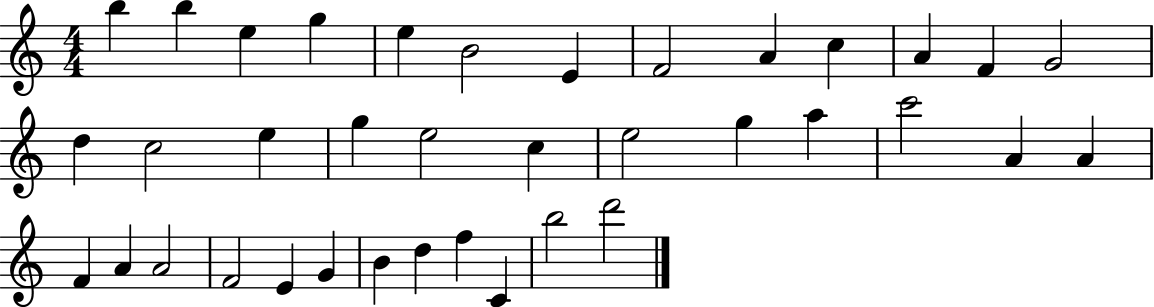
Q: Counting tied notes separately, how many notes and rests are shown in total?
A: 37